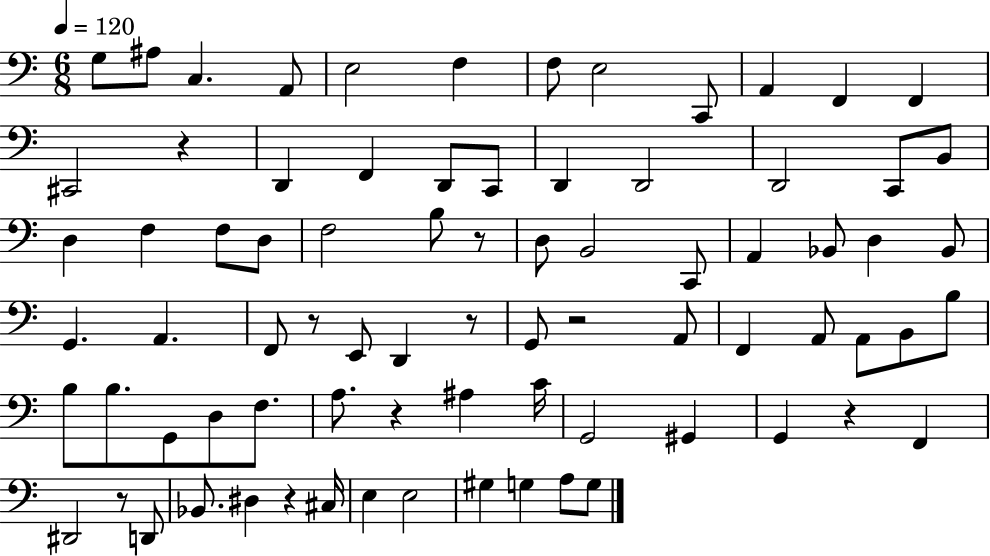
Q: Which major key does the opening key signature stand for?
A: C major